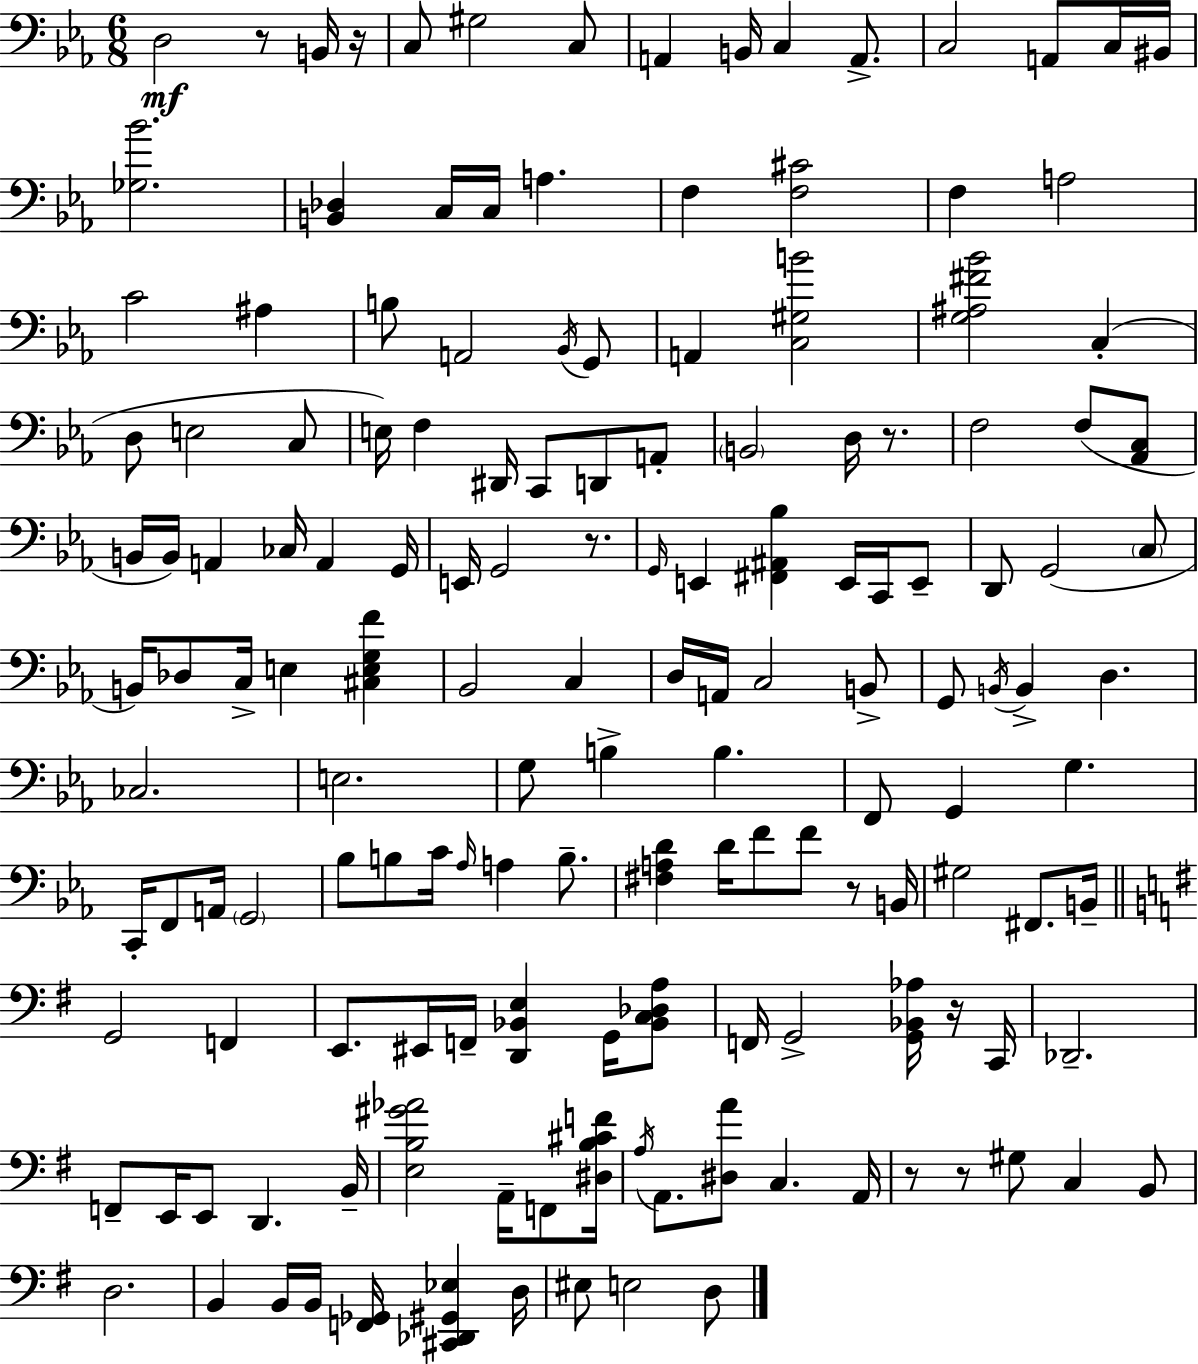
{
  \clef bass
  \numericTimeSignature
  \time 6/8
  \key ees \major
  d2\mf r8 b,16 r16 | c8 gis2 c8 | a,4 b,16 c4 a,8.-> | c2 a,8 c16 bis,16 | \break <ges bes'>2. | <b, des>4 c16 c16 a4. | f4 <f cis'>2 | f4 a2 | \break c'2 ais4 | b8 a,2 \acciaccatura { bes,16 } g,8 | a,4 <c gis b'>2 | <g ais fis' bes'>2 c4-.( | \break d8 e2 c8 | e16) f4 dis,16 c,8 d,8 a,8-. | \parenthesize b,2 d16 r8. | f2 f8( <aes, c>8 | \break b,16 b,16) a,4 ces16 a,4 g,16 | e,16 g,2 r8. | \grace { g,16 } e,4 <fis, ais, bes>4 e,16 c,16 e,8-- | d,8 g,2( \parenthesize c8 | \break b,16) des8 c16-> e4 <cis e g f'>4 | bes,2 c4 | d16 a,16 c2 b,8-> | g,8 \acciaccatura { b,16 } b,4-> d4. | \break ces2. | e2. | g8 b4-> b4. | f,8 g,4 g4. | \break c,16-. f,8 a,16 \parenthesize g,2 | bes8 b8 c'16 \grace { aes16 } a4 b8.-- | <fis a d'>4 d'16 f'8 f'8 r8 b,16 | gis2 fis,8. b,16-- | \break \bar "||" \break \key g \major g,2 f,4 | e,8. eis,16 f,16-- <d, bes, e>4 g,16 <bes, c des a>8 | f,16 g,2-> <g, bes, aes>16 r16 c,16 | des,2.-- | \break f,8-- e,16 e,8 d,4. b,16-- | <e b gis' aes'>2 a,16-- f,8 <dis b cis' f'>16 | \acciaccatura { a16 } a,8. <dis a'>8 c4. a,16 | r8 r8 gis8 c4 b,8 | \break d2. | b,4 b,16 b,16 <f, ges,>16 <cis, des, gis, ees>4 d16 | eis8 e2 d8 | \bar "|."
}